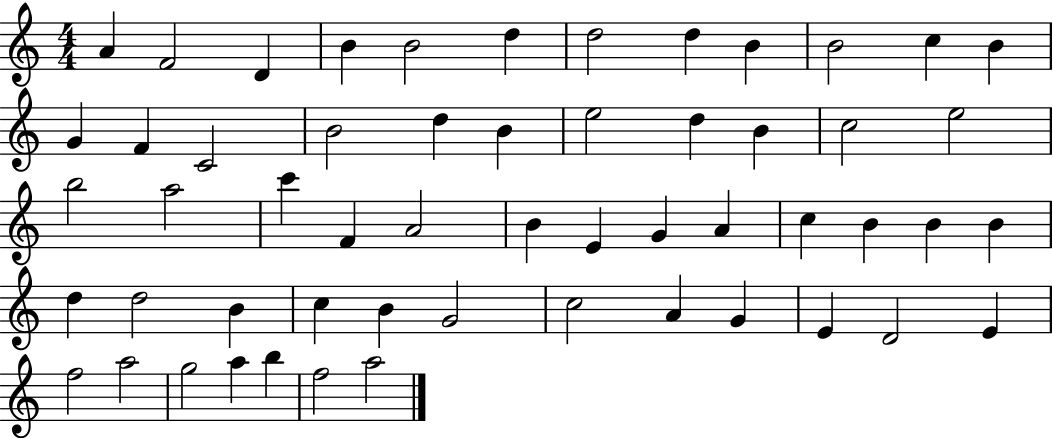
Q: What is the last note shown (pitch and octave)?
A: A5